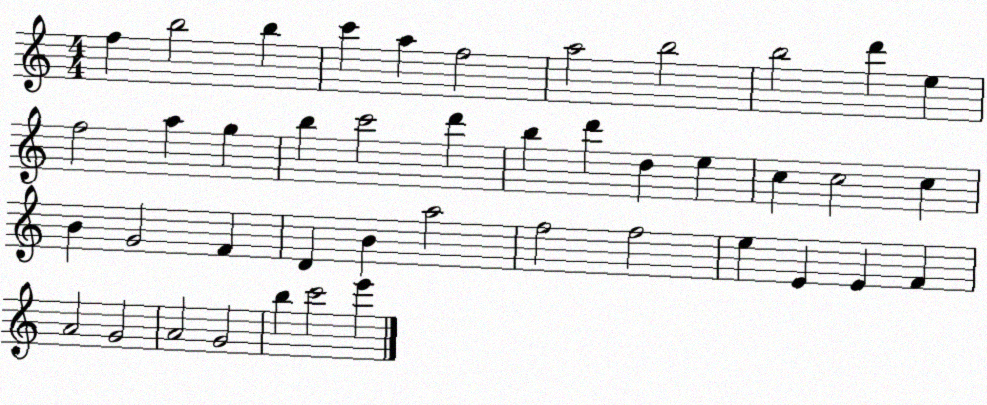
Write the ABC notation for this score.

X:1
T:
M:4/4
L:1/8
K:C
f2 b4 b2 | c'2 a2 f4 | a4 b4 | b4 d'2 e2 |
f4 a2 g2 | b2 c'4 d'2 | b2 d'2 d2 e2 | c2 c4 c2 |
B2 G4 F2 | D2 B2 a4 | f4 f4 | e2 E2 E2 F2 |
A4 G4 | A4 G4 | b2 c'4 e'2 |]